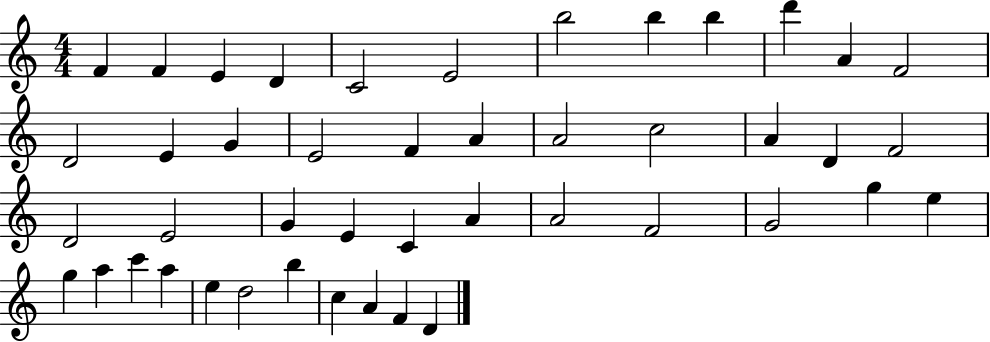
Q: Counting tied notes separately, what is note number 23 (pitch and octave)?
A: F4